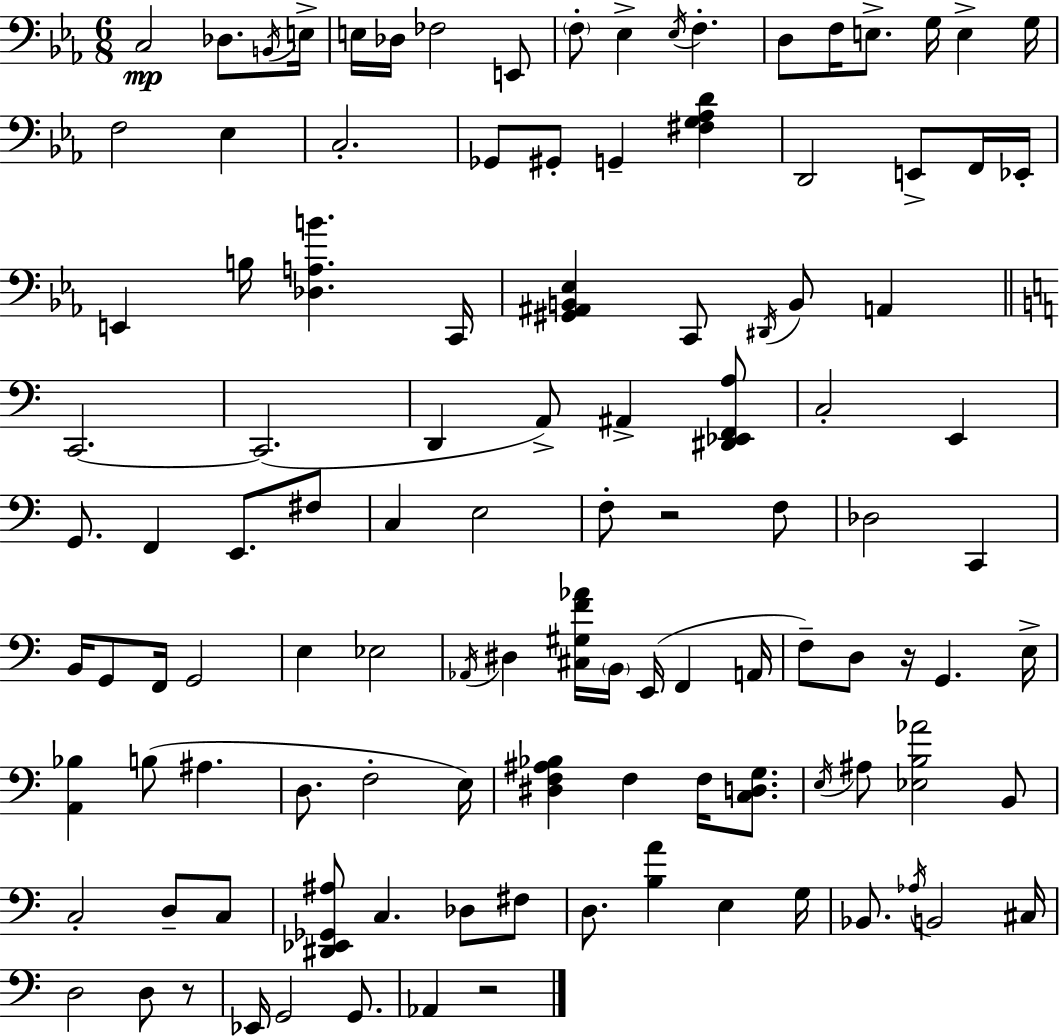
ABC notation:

X:1
T:
M:6/8
L:1/8
K:Cm clef=bass
!mp!C,4 _D,3/2 {/=B,,/2} !accent!=E,/2 | =E,/2 _D,/2 _F,4 =E,, | .F, !accent!E,2 {/E,/2} .F,3 | D, F,/2 !accent!=E,3/2 G,/2 !accent!=E,2 G,/2 |
F,4 E,2 | .C,6 | _G,, .^G,, !tenuto!=G,,2 [^F,=G,A,D]2 | D,,4 !accent!=E,, F,,/2 ._E,,/2 |
=E,,2 =B,/2 [_D,=A,=B]3 C,,/2 | [^G,,^A,,=B,,E,]2 C,, {/^D,,/2} =B,, =A,,2 ||
K:C clef=bass
C,,6- | (C,,6 | D,,2 !accent!A,,) !accent!^A,,2 [^D,,_E,,F,,=A,] | .C,4 E,,2 |
G,,3/2 F,,2 E,,3/2 ^F, | C,2 E,4 | .F, z4 F, | _D,4 C,,2 |
B,,/2 G,, F,,/2 G,,4 | E,2 _E,4 | {/_A,,/2} ^D,2 [^C,^G,F_A]/2 B,,/2 (E,,/2 F,,2 =A,,/2 | !tenuto!F,) D, z/2 G,,3 !accent!E,/2 |
[A,,_B,]2 (=B, ^A,3 | D,3/2 .F,4 E,/2) | [^D,F,^A,_B,]2 F,2 F,/2 [C,=D,G,]3/2 | {/E,/2} ^A, [_E,B,_A]4 B,, |
.C,4 !tenuto!D, C, | [^D,,_E,,_G,,^A,] C,3 _D, ^F, | D,3/2 [B,A]2 E,2 G,/2 | _B,,3/2 {/_A,/2} =B,,4 ^C,/2 |
D,4 D, z | _E,,/2 G,,4 G,,3/2 | _A,,2 z4 |]